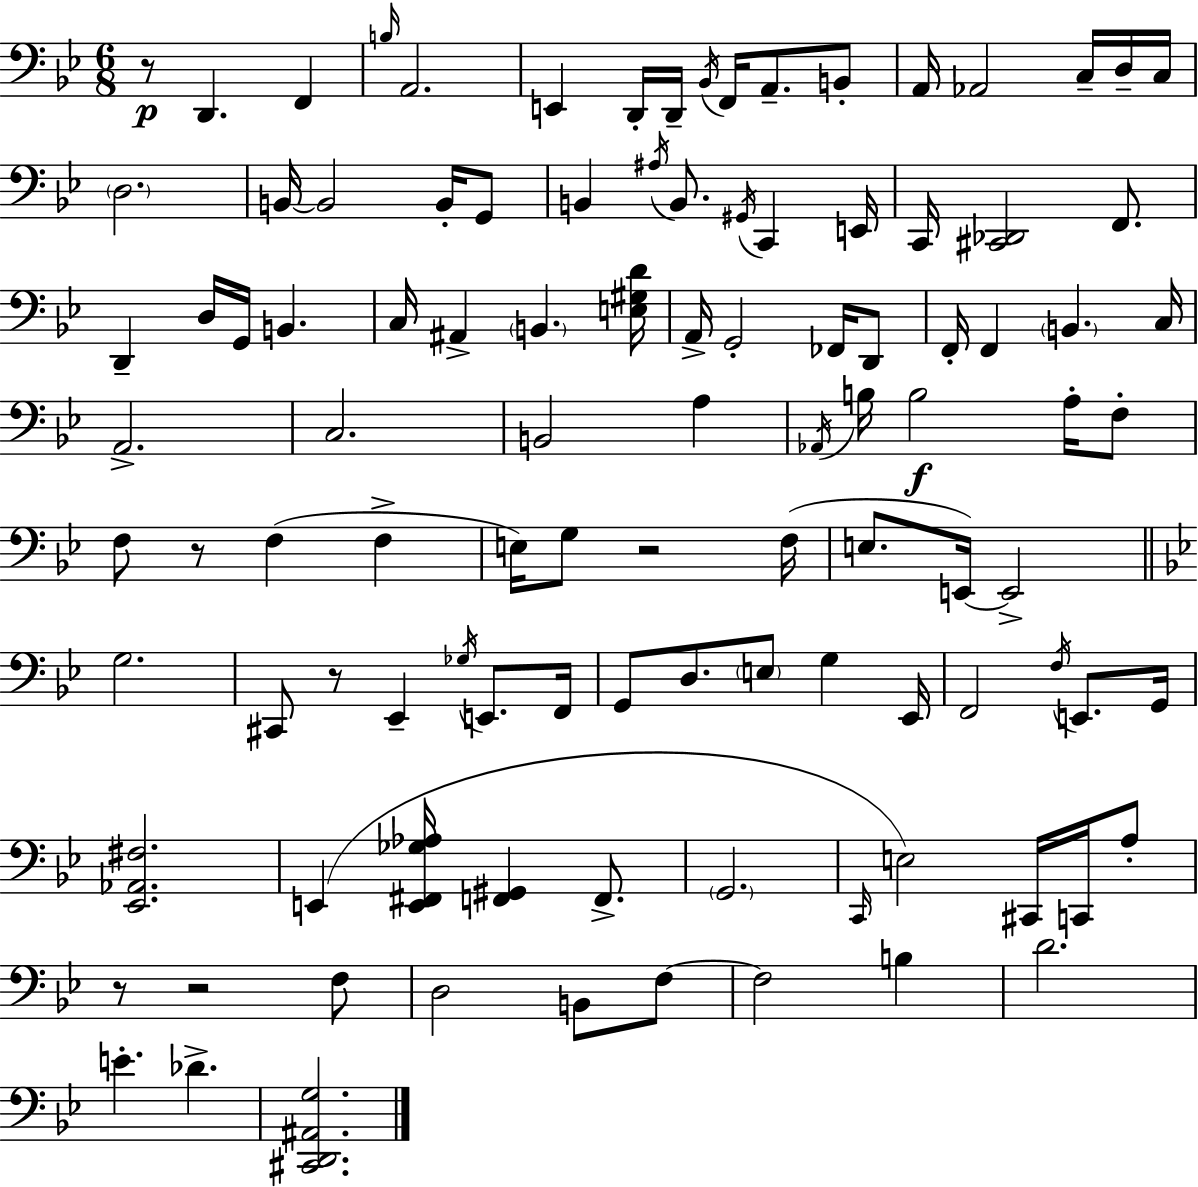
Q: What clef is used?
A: bass